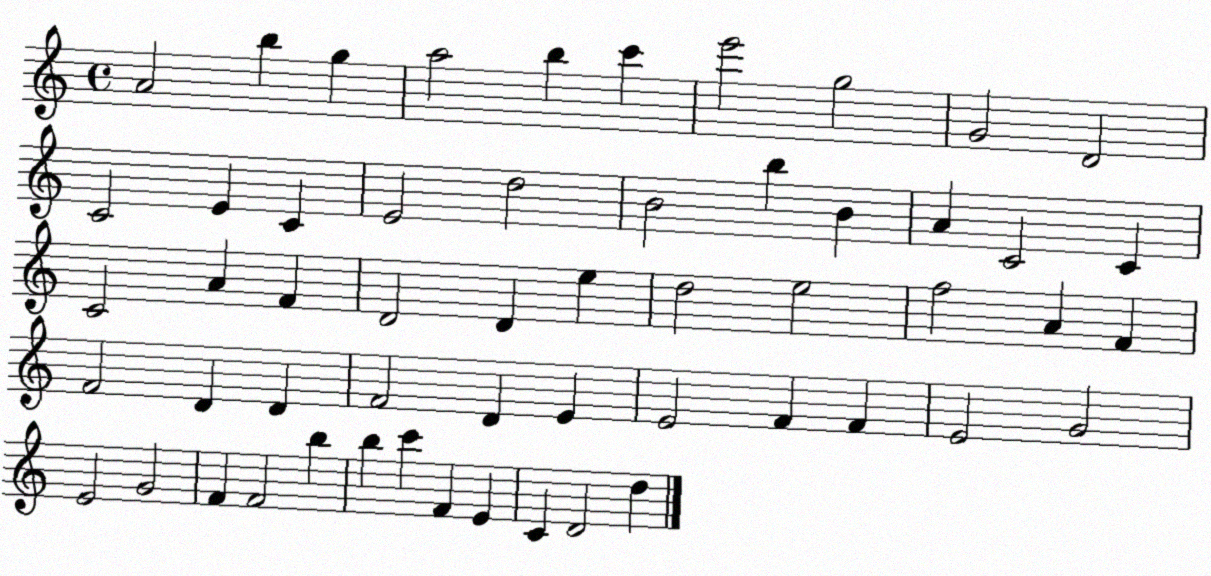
X:1
T:
M:C
L:1/8
K:C
A4 b2 g2 | a4 b2 c'2 | e'4 g4 | G4 D4 |
C4 E2 C2 | E4 d4 | B4 b2 B2 | A2 C4 C2 |
C4 A2 F2 | D4 D2 e2 | d4 e4 | f4 A2 F2 |
F4 D2 D2 | F4 D2 E2 | E4 F2 F2 | E4 G4 |
E4 G4 | F2 F4 b2 | b2 c'2 F2 E2 | C2 D4 d2 |]